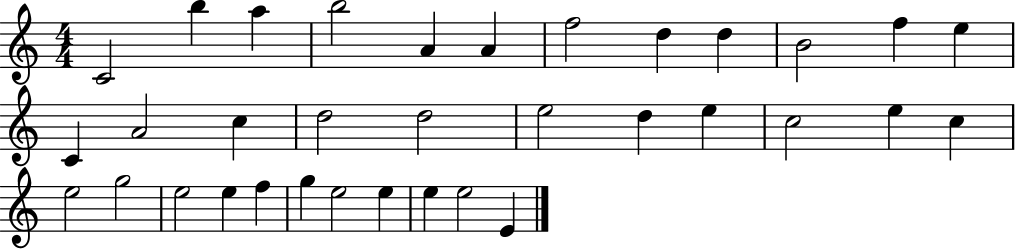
{
  \clef treble
  \numericTimeSignature
  \time 4/4
  \key c \major
  c'2 b''4 a''4 | b''2 a'4 a'4 | f''2 d''4 d''4 | b'2 f''4 e''4 | \break c'4 a'2 c''4 | d''2 d''2 | e''2 d''4 e''4 | c''2 e''4 c''4 | \break e''2 g''2 | e''2 e''4 f''4 | g''4 e''2 e''4 | e''4 e''2 e'4 | \break \bar "|."
}